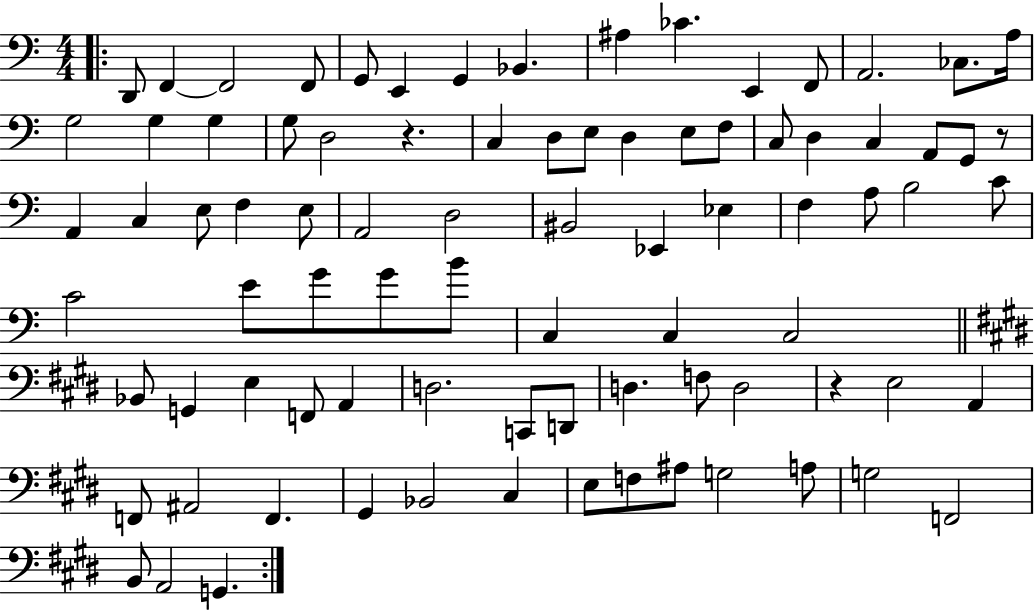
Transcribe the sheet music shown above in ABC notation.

X:1
T:
M:4/4
L:1/8
K:C clef=bass
|: D,, F,,2- F,,4 F,, | G,, E,,2 G,,2 _B,,3 | ^A,2 _C3 E,,2 F,, | A,,6 _C,3/2 A,/2 |
G,4 G,2 G,2 | G, D,4 z3 | C,2 D, E, D,2 E, F, | C, D,2 C,2 A,, G,, z |
A,,2 C,2 E, F,2 E, | A,,4 D,4 | ^B,,4 _E,,2 _E,2 | F,2 A, B,4 C |
C4 E G G B | C,2 C,2 C,4 ||
K:E clef=bass
_B,, =G,,2 E,2 =F,, A,,2 | =D,6 =C,, =D,, | =D,3 =F, =D,4 | z2 E,4 A,,2 |
=F,, ^A,,4 =F,,3 | G,,2 _B,,4 C,2 | E, =F, ^A, =G,4 =A, | =G,4 =F,,4 |
B,, A,,4 =G,,3 :|